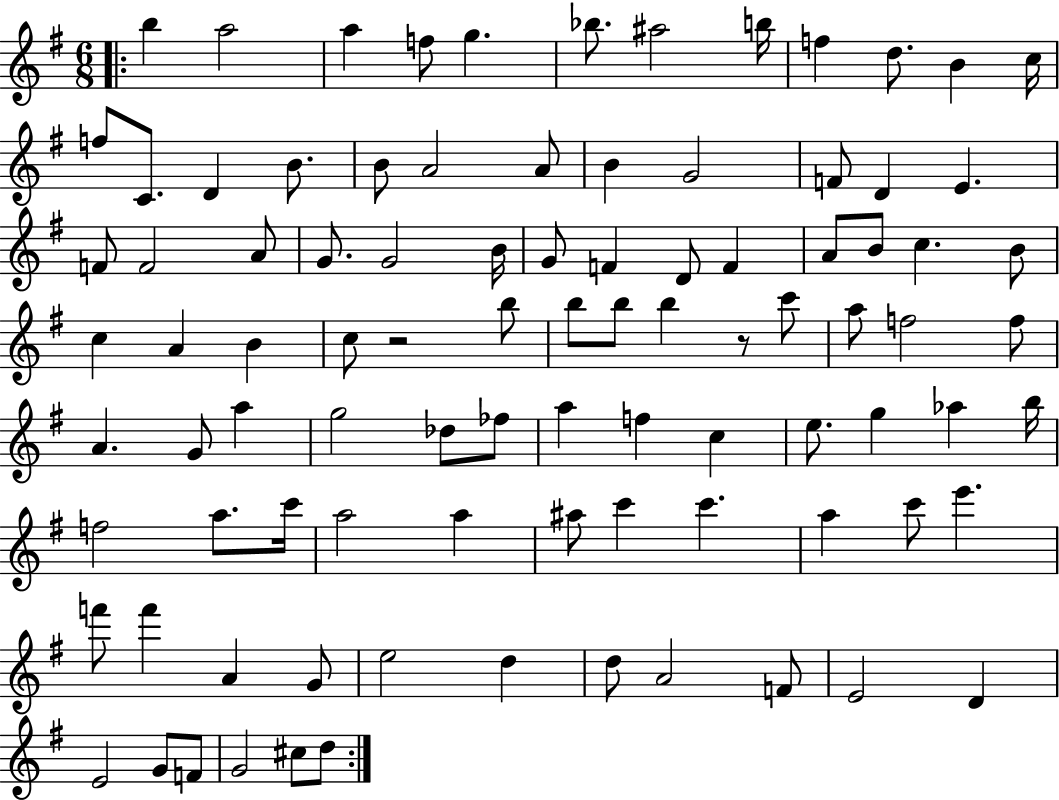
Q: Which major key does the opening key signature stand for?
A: G major